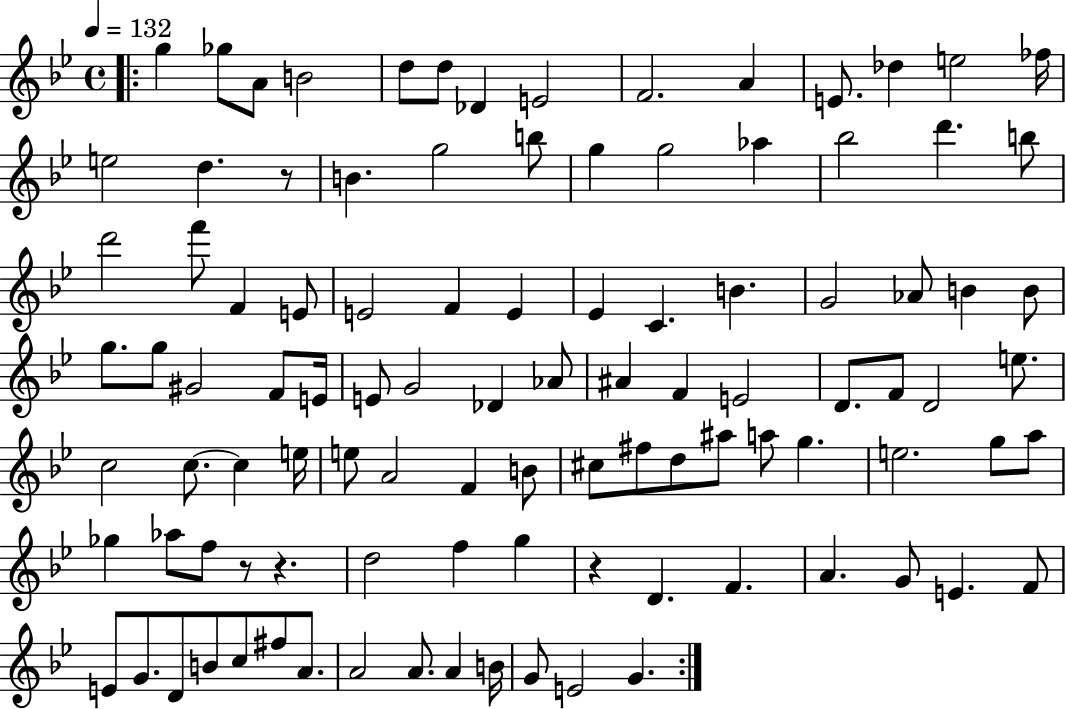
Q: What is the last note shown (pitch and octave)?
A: G4